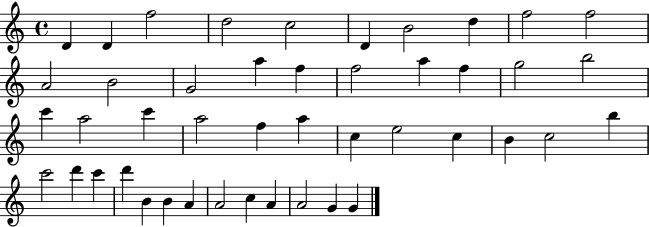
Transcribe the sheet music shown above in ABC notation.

X:1
T:
M:C
L:1/8
K:C
D2 D2 f4 | d4 c4 | D2 B4 d2 | f4 f4 |
A4 B4 | G4 a2 f2 | f4 a2 f2 | g4 b4 |
c'2 a4 c'2 | a4 f2 a2 | c2 e4 c2 | B2 c4 b2 |
c'4 d'2 c'2 | d'2 B2 B2 A2 | A4 c2 A2 | A4 G2 G2 |]